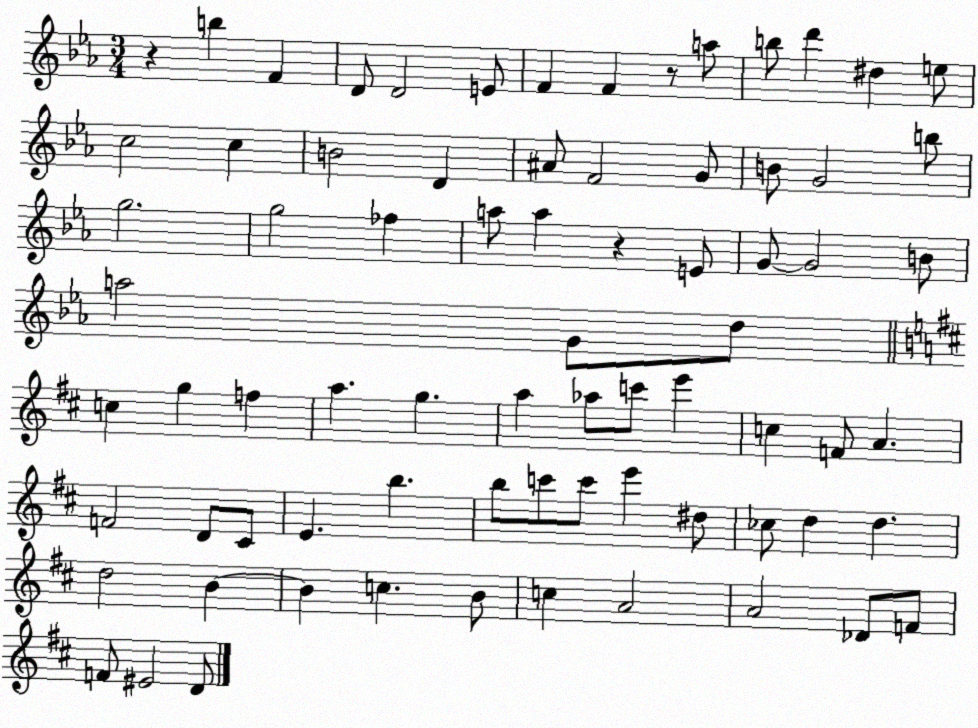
X:1
T:
M:3/4
L:1/8
K:Eb
z2 =b2 F2 | D D4 =E | F2 F2 z =a | =b d'2 ^d2 =e |
c4 c2 | =B4 D2 | ^A F4 G | =B G4 =b |
g6 | g4 _f2 | =a =a2 z2 =E | G- G4 =B |
=a4 G d ||
K:D
=c2 g2 =f2 | a3 g3 | a2 _a =c' e'2 | =c2 =F A3 |
=F4 D C | E3 b3 | b =c' =c' e'2 ^d | _c d2 d3 |
d4 B2- | B2 =c3 B | =c2 A4 | A4 _D =F |
=F ^E4 D |]